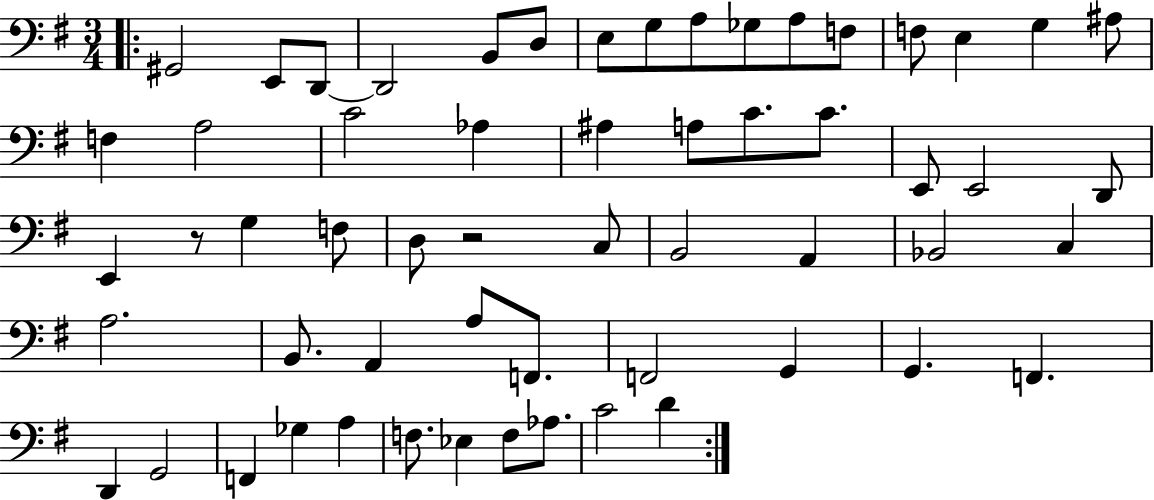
G#2/h E2/e D2/e D2/h B2/e D3/e E3/e G3/e A3/e Gb3/e A3/e F3/e F3/e E3/q G3/q A#3/e F3/q A3/h C4/h Ab3/q A#3/q A3/e C4/e. C4/e. E2/e E2/h D2/e E2/q R/e G3/q F3/e D3/e R/h C3/e B2/h A2/q Bb2/h C3/q A3/h. B2/e. A2/q A3/e F2/e. F2/h G2/q G2/q. F2/q. D2/q G2/h F2/q Gb3/q A3/q F3/e. Eb3/q F3/e Ab3/e. C4/h D4/q